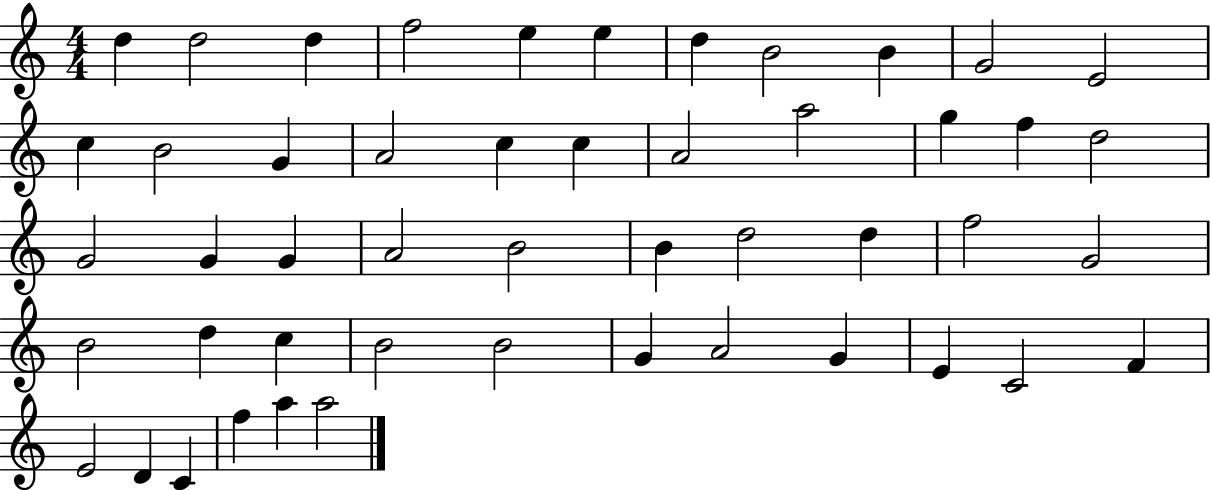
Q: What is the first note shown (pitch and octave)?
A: D5